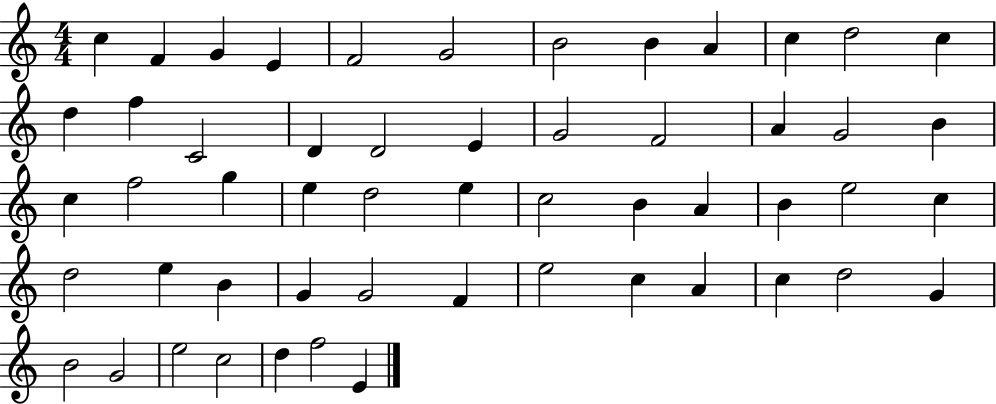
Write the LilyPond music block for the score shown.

{
  \clef treble
  \numericTimeSignature
  \time 4/4
  \key c \major
  c''4 f'4 g'4 e'4 | f'2 g'2 | b'2 b'4 a'4 | c''4 d''2 c''4 | \break d''4 f''4 c'2 | d'4 d'2 e'4 | g'2 f'2 | a'4 g'2 b'4 | \break c''4 f''2 g''4 | e''4 d''2 e''4 | c''2 b'4 a'4 | b'4 e''2 c''4 | \break d''2 e''4 b'4 | g'4 g'2 f'4 | e''2 c''4 a'4 | c''4 d''2 g'4 | \break b'2 g'2 | e''2 c''2 | d''4 f''2 e'4 | \bar "|."
}